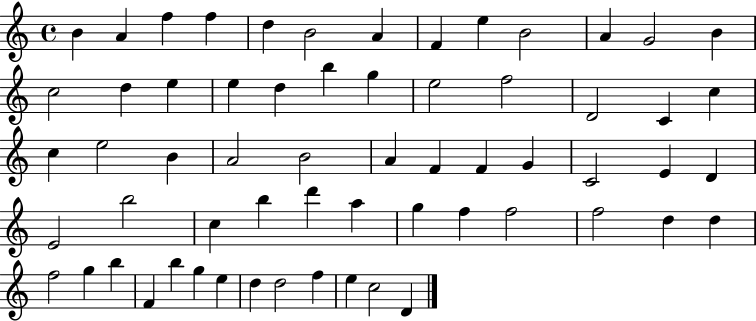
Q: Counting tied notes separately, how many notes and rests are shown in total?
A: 62